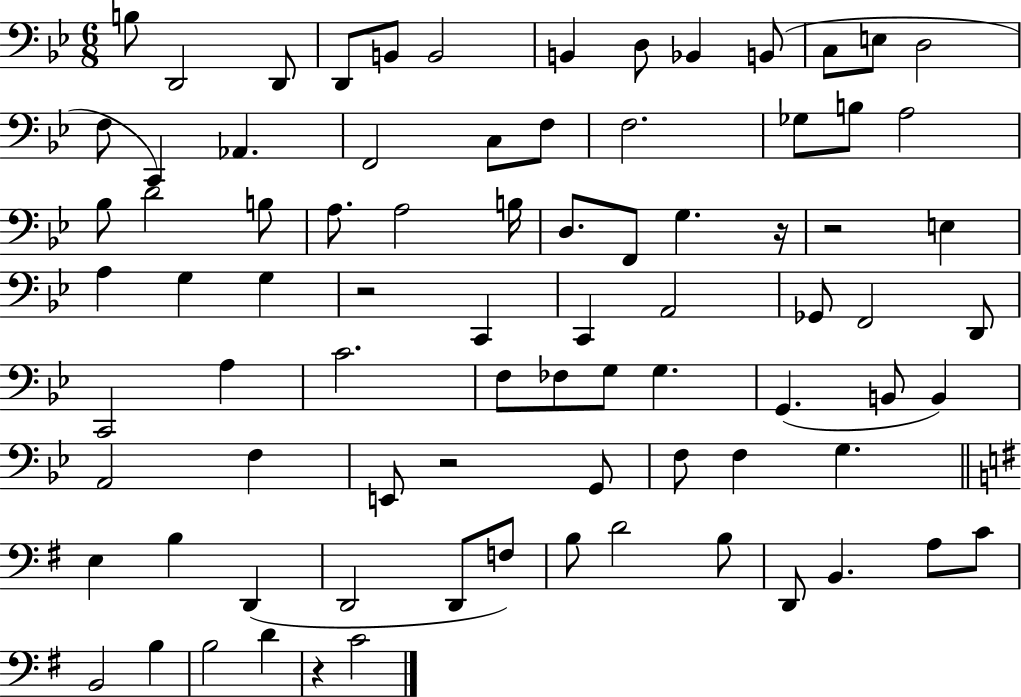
{
  \clef bass
  \numericTimeSignature
  \time 6/8
  \key bes \major
  b8 d,2 d,8 | d,8 b,8 b,2 | b,4 d8 bes,4 b,8( | c8 e8 d2 | \break f8 c,4) aes,4. | f,2 c8 f8 | f2. | ges8 b8 a2 | \break bes8 d'2 b8 | a8. a2 b16 | d8. f,8 g4. r16 | r2 e4 | \break a4 g4 g4 | r2 c,4 | c,4 a,2 | ges,8 f,2 d,8 | \break c,2 a4 | c'2. | f8 fes8 g8 g4. | g,4.( b,8 b,4) | \break a,2 f4 | e,8 r2 g,8 | f8 f4 g4. | \bar "||" \break \key g \major e4 b4 d,4( | d,2 d,8 f8) | b8 d'2 b8 | d,8 b,4. a8 c'8 | \break b,2 b4 | b2 d'4 | r4 c'2 | \bar "|."
}